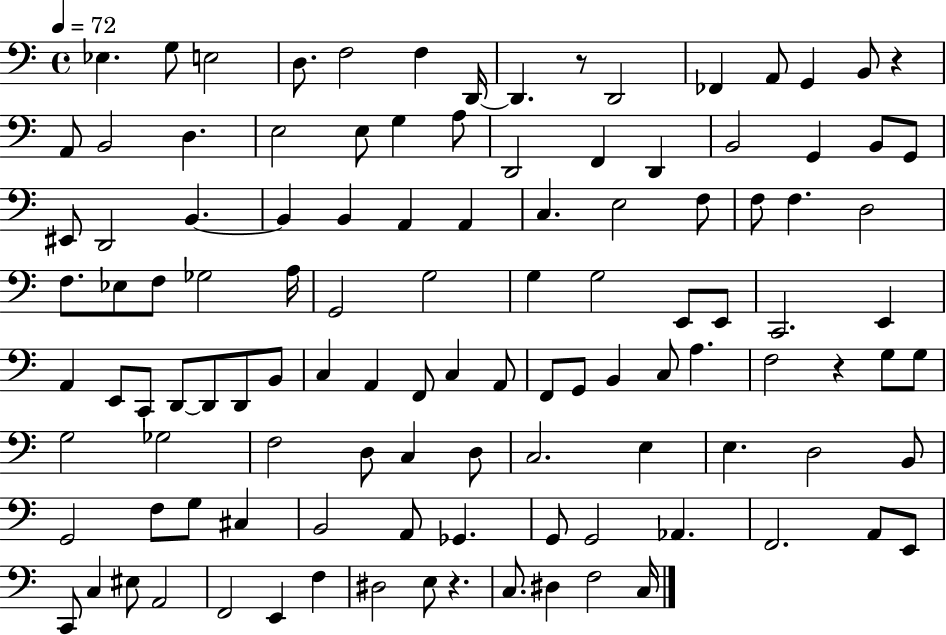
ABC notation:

X:1
T:
M:C
L:1/8
Q:1/4=72
K:C clef=bass
_E,3 G, =E,4 | D,3/2 F,4 F,2 D,,/2- | D,,3 z D,,4 | _F,,2 A,, G,,2 B,, z2 |
A,, B,,4 D,3 | E,4 E, G,2 A, | D,,4 F,,2 D,,2 | B,,4 G,,2 B,, G,, |
^E,, D,,4 B,,3- | B,,2 B,,2 A,,2 A,,2 | C,3 E,4 F, | F, F,3 D,4 |
F,3/2 _E, F, _G,4 A,/2 | G,,4 G,4 | G,2 G,4 E,, E,, | C,,6 E,,2 |
A,,2 E,, C,, D,,- D,, D,, B,, | C,2 A,,2 F,, C,2 A,, | F,, G,, B,,2 C, A,3 | F,4 z2 G, G, |
G,4 _G,4 | F,4 D, C,2 D, | C,6 E,2 | E,3 D,4 B,, |
G,,4 F, G, ^C,2 | B,,4 A,, _G,,3 | G,, G,,4 _A,,3 | F,,6 A,, E,, |
C,, C,2 ^E, A,,4 | F,,4 E,,2 F,2 | ^D,4 E, z3 | C,3/2 ^D,2 F,4 C,/2 |]